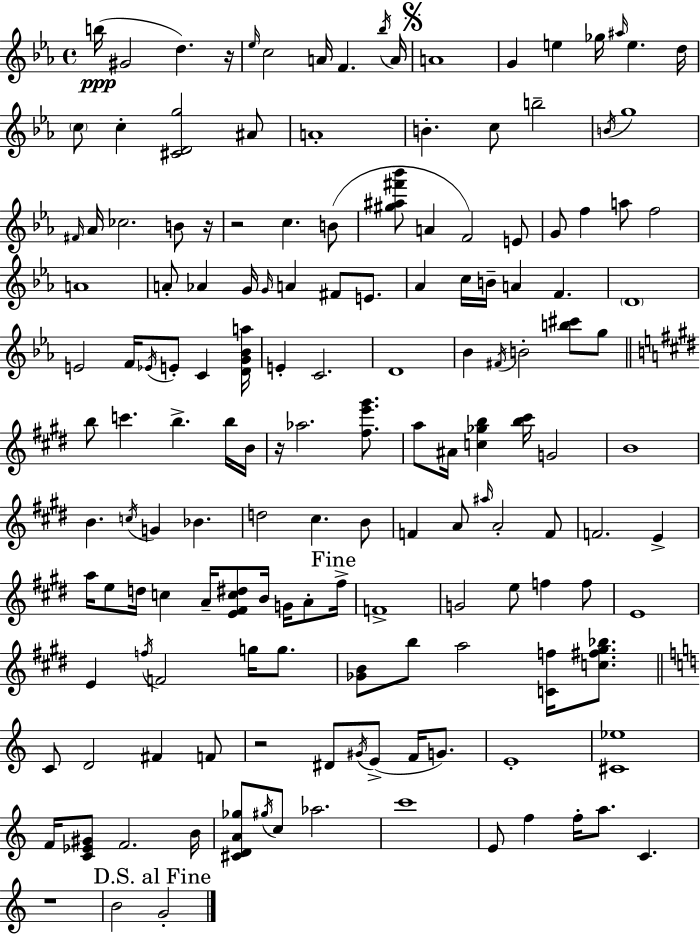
B5/s G#4/h D5/q. R/s {Eb5/s} C5/h A4/s F4/q. {Bb5/s} A4/s A4/w G4/q E5/q Gb5/s {A#5/s} E5/q. D5/s C5/e C5/q [C#4,D4,G5]/h A#4/e A4/w B4/q. C5/e B5/h {B4/s} G5/w {F#4/s} Ab4/s Cb5/h. B4/e R/s R/h C5/q. B4/e [G#5,A#5,F#6,Bb6]/e A4/q F4/h E4/e G4/e F5/q A5/e F5/h A4/w A4/e Ab4/q G4/s {G4/s} A4/q F#4/e E4/e. Ab4/q C5/s B4/s A4/q F4/q. D4/w E4/h F4/s {Eb4/s} E4/e C4/q [D4,G4,Bb4,A5]/s E4/q C4/h. D4/w Bb4/q {F#4/s} B4/h [B5,C#6]/e G5/e B5/e C6/q. B5/q. B5/s B4/s R/s Ab5/h. [F#5,E6,G#6]/e. A5/e A#4/s [C5,Gb5,B5]/q [B5,C#6]/s G4/h B4/w B4/q. {C5/s} G4/q Bb4/q. D5/h C#5/q. B4/e F4/q A4/e {A#5/s} A4/h F4/e F4/h. E4/q A5/s E5/e D5/s C5/q A4/s [E4,F#4,C5,D#5]/e B4/s G4/s A4/e F#5/s F4/w G4/h E5/e F5/q F5/e E4/w E4/q {F5/s} F4/h G5/s G5/e. [Gb4,B4]/e B5/e A5/h [C4,F5]/s [C5,F#5,G#5,Bb5]/e. C4/e D4/h F#4/q F4/e R/h D#4/e {G#4/s} E4/e F4/s G4/e. E4/w [C#4,Eb5]/w F4/s [C4,Eb4,G#4]/e F4/h. B4/s [C#4,D4,A4,Gb5]/e {G#5/s} C5/e Ab5/h. C6/w E4/e F5/q F5/s A5/e. C4/q. R/w B4/h G4/h